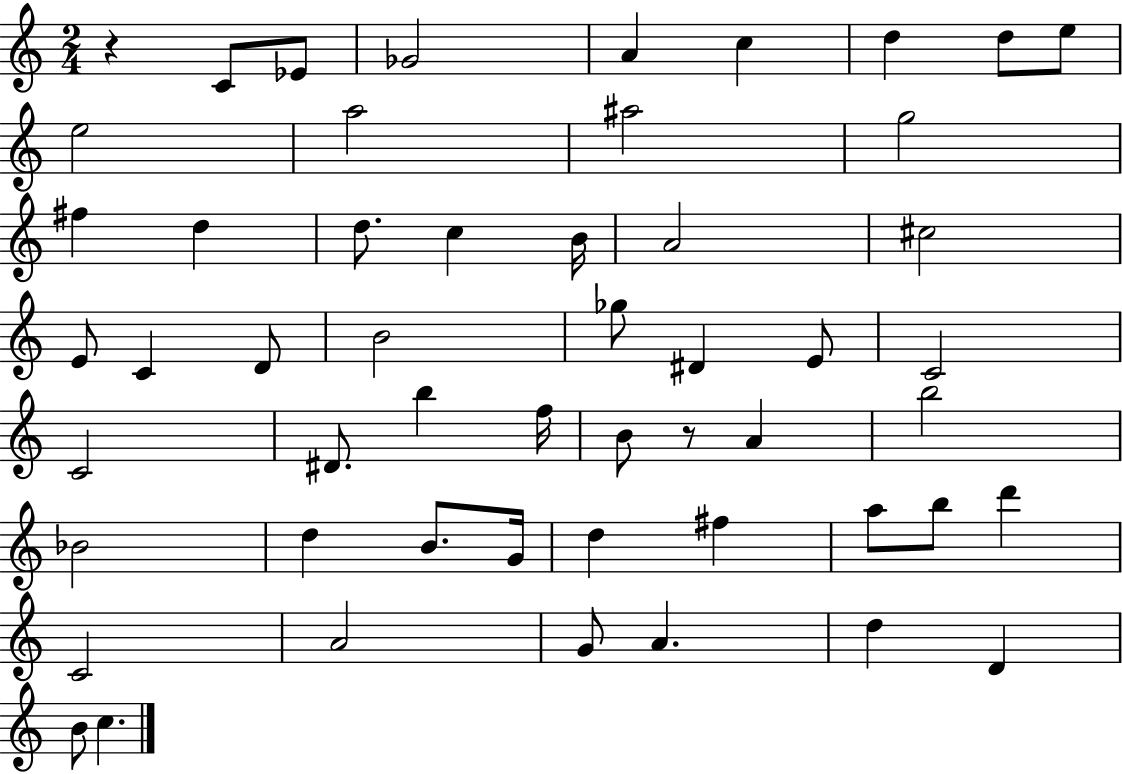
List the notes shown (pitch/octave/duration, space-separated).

R/q C4/e Eb4/e Gb4/h A4/q C5/q D5/q D5/e E5/e E5/h A5/h A#5/h G5/h F#5/q D5/q D5/e. C5/q B4/s A4/h C#5/h E4/e C4/q D4/e B4/h Gb5/e D#4/q E4/e C4/h C4/h D#4/e. B5/q F5/s B4/e R/e A4/q B5/h Bb4/h D5/q B4/e. G4/s D5/q F#5/q A5/e B5/e D6/q C4/h A4/h G4/e A4/q. D5/q D4/q B4/e C5/q.